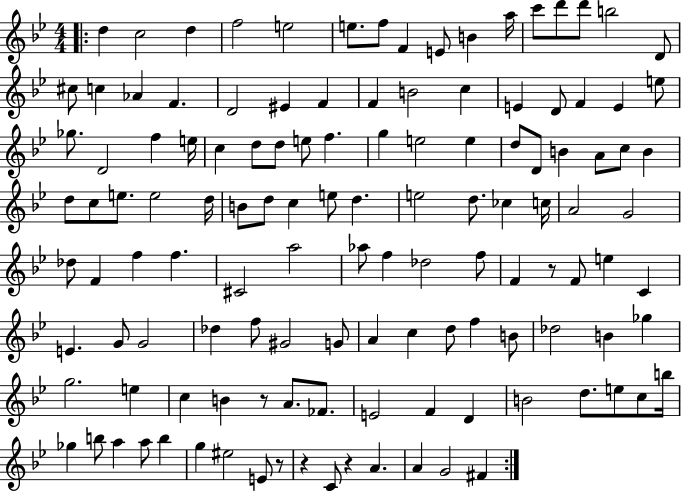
D5/q C5/h D5/q F5/h E5/h E5/e. F5/e F4/q E4/e B4/q A5/s C6/e D6/e D6/e B5/h D4/e C#5/e C5/q Ab4/q F4/q. D4/h E#4/q F4/q F4/q B4/h C5/q E4/q D4/e F4/q E4/q E5/e Gb5/e. D4/h F5/q E5/s C5/q D5/e D5/e E5/e F5/q. G5/q E5/h E5/q D5/e D4/e B4/q A4/e C5/e B4/q D5/e C5/e E5/e. E5/h D5/s B4/e D5/e C5/q E5/e D5/q. E5/h D5/e. Cb5/q C5/s A4/h G4/h Db5/e F4/q F5/q F5/q. C#4/h A5/h Ab5/e F5/q Db5/h F5/e F4/q R/e F4/e E5/q C4/q E4/q. G4/e G4/h Db5/q F5/e G#4/h G4/e A4/q C5/q D5/e F5/q B4/e Db5/h B4/q Gb5/q G5/h. E5/q C5/q B4/q R/e A4/e. Fb4/e. E4/h F4/q D4/q B4/h D5/e. E5/e C5/e B5/s Gb5/q B5/e A5/q A5/e B5/q G5/q E#5/h E4/e R/e R/q C4/e R/q A4/q. A4/q G4/h F#4/q